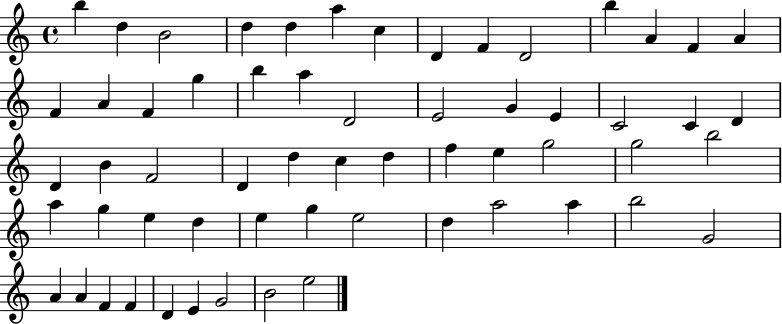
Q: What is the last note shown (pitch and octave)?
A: E5